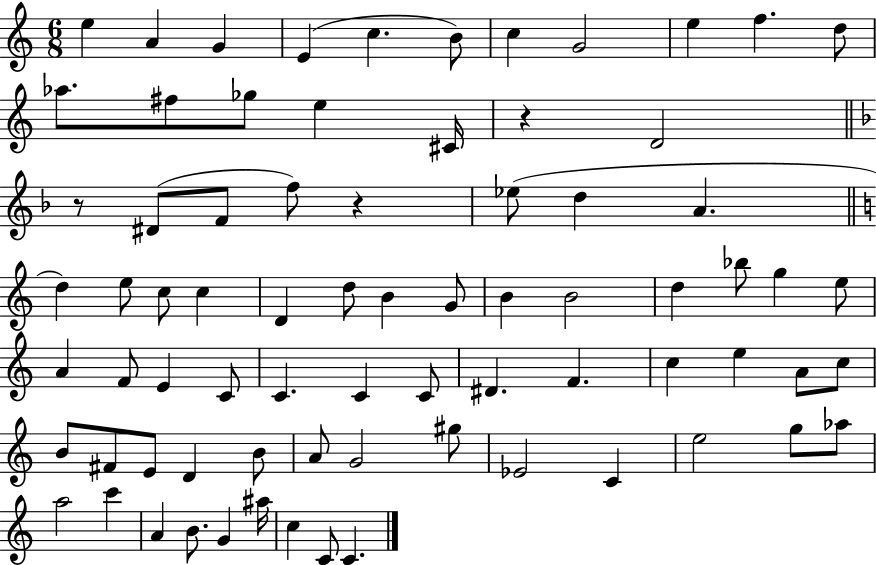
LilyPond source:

{
  \clef treble
  \numericTimeSignature
  \time 6/8
  \key c \major
  e''4 a'4 g'4 | e'4( c''4. b'8) | c''4 g'2 | e''4 f''4. d''8 | \break aes''8. fis''8 ges''8 e''4 cis'16 | r4 d'2 | \bar "||" \break \key d \minor r8 dis'8( f'8 f''8) r4 | ees''8( d''4 a'4. | \bar "||" \break \key c \major d''4) e''8 c''8 c''4 | d'4 d''8 b'4 g'8 | b'4 b'2 | d''4 bes''8 g''4 e''8 | \break a'4 f'8 e'4 c'8 | c'4. c'4 c'8 | dis'4. f'4. | c''4 e''4 a'8 c''8 | \break b'8 fis'8 e'8 d'4 b'8 | a'8 g'2 gis''8 | ees'2 c'4 | e''2 g''8 aes''8 | \break a''2 c'''4 | a'4 b'8. g'4 ais''16 | c''4 c'8 c'4. | \bar "|."
}